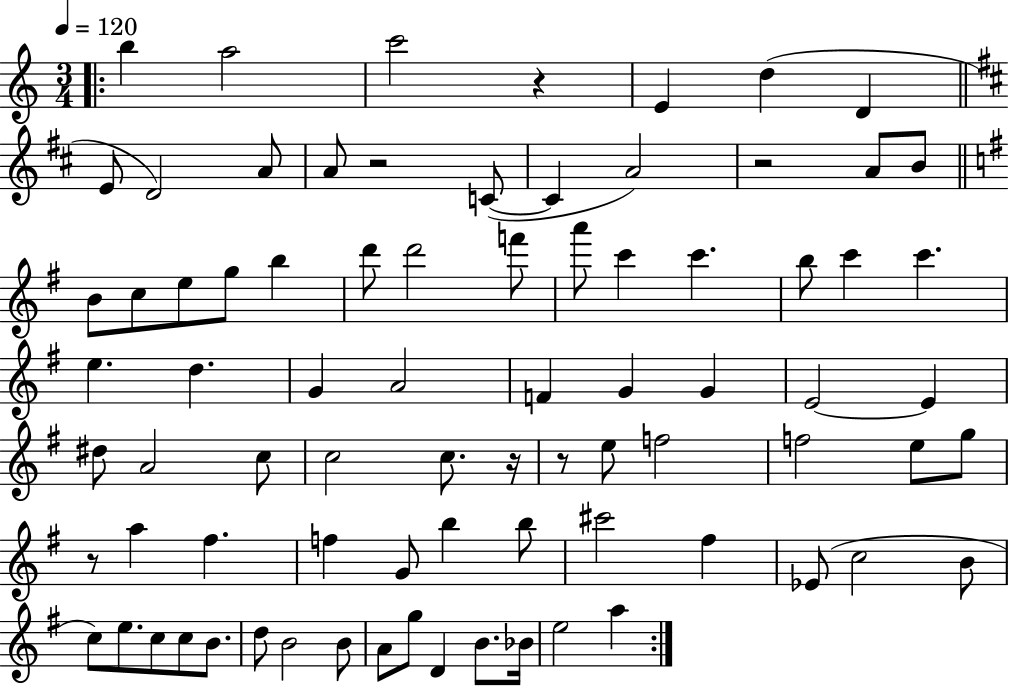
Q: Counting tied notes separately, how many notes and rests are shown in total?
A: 80